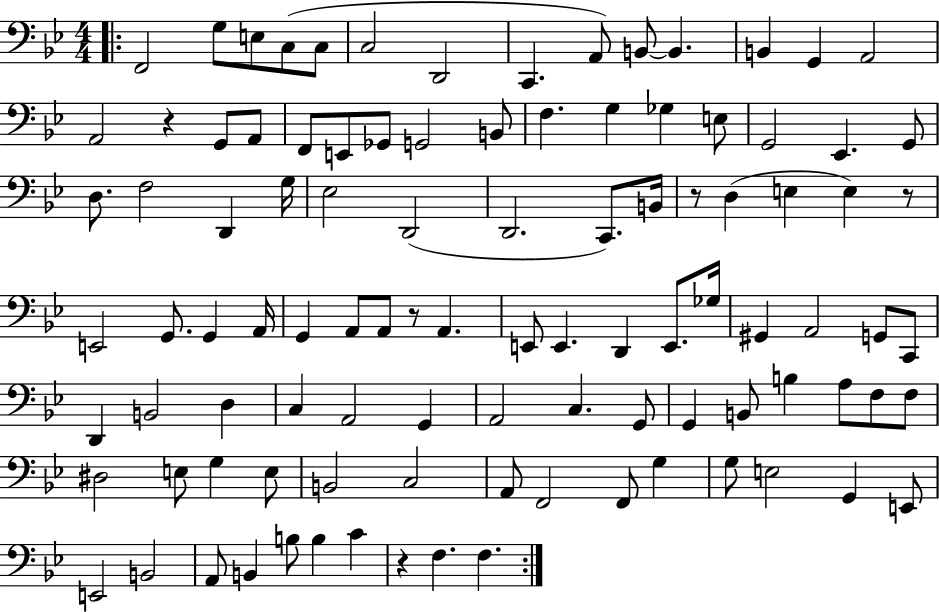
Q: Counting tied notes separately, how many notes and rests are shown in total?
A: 101